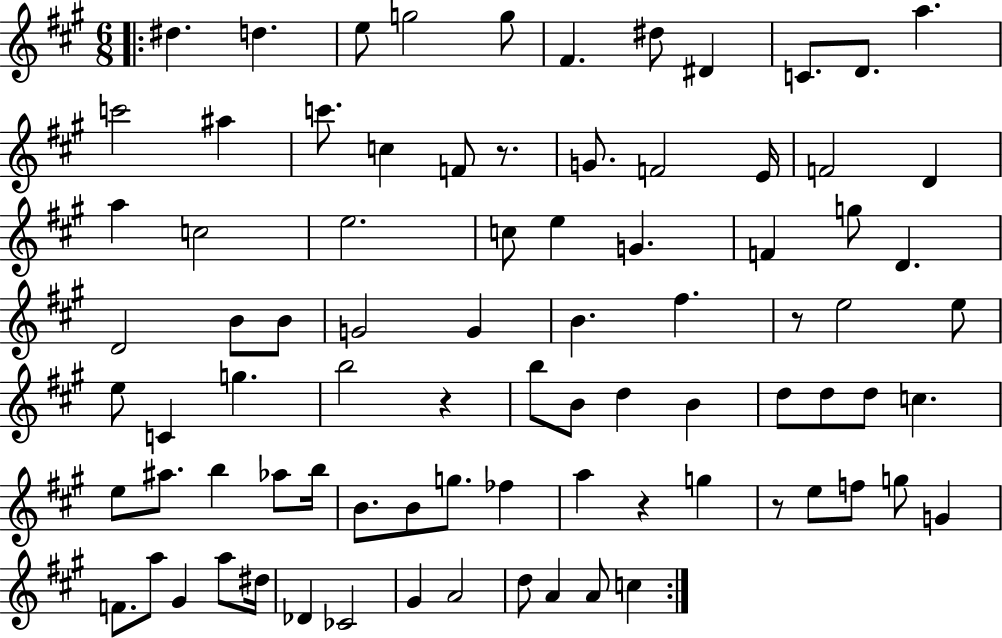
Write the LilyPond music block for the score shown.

{
  \clef treble
  \numericTimeSignature
  \time 6/8
  \key a \major
  \repeat volta 2 { \bar ".|:" dis''4. d''4. | e''8 g''2 g''8 | fis'4. dis''8 dis'4 | c'8. d'8. a''4. | \break c'''2 ais''4 | c'''8. c''4 f'8 r8. | g'8. f'2 e'16 | f'2 d'4 | \break a''4 c''2 | e''2. | c''8 e''4 g'4. | f'4 g''8 d'4. | \break d'2 b'8 b'8 | g'2 g'4 | b'4. fis''4. | r8 e''2 e''8 | \break e''8 c'4 g''4. | b''2 r4 | b''8 b'8 d''4 b'4 | d''8 d''8 d''8 c''4. | \break e''8 ais''8. b''4 aes''8 b''16 | b'8. b'8 g''8. fes''4 | a''4 r4 g''4 | r8 e''8 f''8 g''8 g'4 | \break f'8. a''8 gis'4 a''8 dis''16 | des'4 ces'2 | gis'4 a'2 | d''8 a'4 a'8 c''4 | \break }
}